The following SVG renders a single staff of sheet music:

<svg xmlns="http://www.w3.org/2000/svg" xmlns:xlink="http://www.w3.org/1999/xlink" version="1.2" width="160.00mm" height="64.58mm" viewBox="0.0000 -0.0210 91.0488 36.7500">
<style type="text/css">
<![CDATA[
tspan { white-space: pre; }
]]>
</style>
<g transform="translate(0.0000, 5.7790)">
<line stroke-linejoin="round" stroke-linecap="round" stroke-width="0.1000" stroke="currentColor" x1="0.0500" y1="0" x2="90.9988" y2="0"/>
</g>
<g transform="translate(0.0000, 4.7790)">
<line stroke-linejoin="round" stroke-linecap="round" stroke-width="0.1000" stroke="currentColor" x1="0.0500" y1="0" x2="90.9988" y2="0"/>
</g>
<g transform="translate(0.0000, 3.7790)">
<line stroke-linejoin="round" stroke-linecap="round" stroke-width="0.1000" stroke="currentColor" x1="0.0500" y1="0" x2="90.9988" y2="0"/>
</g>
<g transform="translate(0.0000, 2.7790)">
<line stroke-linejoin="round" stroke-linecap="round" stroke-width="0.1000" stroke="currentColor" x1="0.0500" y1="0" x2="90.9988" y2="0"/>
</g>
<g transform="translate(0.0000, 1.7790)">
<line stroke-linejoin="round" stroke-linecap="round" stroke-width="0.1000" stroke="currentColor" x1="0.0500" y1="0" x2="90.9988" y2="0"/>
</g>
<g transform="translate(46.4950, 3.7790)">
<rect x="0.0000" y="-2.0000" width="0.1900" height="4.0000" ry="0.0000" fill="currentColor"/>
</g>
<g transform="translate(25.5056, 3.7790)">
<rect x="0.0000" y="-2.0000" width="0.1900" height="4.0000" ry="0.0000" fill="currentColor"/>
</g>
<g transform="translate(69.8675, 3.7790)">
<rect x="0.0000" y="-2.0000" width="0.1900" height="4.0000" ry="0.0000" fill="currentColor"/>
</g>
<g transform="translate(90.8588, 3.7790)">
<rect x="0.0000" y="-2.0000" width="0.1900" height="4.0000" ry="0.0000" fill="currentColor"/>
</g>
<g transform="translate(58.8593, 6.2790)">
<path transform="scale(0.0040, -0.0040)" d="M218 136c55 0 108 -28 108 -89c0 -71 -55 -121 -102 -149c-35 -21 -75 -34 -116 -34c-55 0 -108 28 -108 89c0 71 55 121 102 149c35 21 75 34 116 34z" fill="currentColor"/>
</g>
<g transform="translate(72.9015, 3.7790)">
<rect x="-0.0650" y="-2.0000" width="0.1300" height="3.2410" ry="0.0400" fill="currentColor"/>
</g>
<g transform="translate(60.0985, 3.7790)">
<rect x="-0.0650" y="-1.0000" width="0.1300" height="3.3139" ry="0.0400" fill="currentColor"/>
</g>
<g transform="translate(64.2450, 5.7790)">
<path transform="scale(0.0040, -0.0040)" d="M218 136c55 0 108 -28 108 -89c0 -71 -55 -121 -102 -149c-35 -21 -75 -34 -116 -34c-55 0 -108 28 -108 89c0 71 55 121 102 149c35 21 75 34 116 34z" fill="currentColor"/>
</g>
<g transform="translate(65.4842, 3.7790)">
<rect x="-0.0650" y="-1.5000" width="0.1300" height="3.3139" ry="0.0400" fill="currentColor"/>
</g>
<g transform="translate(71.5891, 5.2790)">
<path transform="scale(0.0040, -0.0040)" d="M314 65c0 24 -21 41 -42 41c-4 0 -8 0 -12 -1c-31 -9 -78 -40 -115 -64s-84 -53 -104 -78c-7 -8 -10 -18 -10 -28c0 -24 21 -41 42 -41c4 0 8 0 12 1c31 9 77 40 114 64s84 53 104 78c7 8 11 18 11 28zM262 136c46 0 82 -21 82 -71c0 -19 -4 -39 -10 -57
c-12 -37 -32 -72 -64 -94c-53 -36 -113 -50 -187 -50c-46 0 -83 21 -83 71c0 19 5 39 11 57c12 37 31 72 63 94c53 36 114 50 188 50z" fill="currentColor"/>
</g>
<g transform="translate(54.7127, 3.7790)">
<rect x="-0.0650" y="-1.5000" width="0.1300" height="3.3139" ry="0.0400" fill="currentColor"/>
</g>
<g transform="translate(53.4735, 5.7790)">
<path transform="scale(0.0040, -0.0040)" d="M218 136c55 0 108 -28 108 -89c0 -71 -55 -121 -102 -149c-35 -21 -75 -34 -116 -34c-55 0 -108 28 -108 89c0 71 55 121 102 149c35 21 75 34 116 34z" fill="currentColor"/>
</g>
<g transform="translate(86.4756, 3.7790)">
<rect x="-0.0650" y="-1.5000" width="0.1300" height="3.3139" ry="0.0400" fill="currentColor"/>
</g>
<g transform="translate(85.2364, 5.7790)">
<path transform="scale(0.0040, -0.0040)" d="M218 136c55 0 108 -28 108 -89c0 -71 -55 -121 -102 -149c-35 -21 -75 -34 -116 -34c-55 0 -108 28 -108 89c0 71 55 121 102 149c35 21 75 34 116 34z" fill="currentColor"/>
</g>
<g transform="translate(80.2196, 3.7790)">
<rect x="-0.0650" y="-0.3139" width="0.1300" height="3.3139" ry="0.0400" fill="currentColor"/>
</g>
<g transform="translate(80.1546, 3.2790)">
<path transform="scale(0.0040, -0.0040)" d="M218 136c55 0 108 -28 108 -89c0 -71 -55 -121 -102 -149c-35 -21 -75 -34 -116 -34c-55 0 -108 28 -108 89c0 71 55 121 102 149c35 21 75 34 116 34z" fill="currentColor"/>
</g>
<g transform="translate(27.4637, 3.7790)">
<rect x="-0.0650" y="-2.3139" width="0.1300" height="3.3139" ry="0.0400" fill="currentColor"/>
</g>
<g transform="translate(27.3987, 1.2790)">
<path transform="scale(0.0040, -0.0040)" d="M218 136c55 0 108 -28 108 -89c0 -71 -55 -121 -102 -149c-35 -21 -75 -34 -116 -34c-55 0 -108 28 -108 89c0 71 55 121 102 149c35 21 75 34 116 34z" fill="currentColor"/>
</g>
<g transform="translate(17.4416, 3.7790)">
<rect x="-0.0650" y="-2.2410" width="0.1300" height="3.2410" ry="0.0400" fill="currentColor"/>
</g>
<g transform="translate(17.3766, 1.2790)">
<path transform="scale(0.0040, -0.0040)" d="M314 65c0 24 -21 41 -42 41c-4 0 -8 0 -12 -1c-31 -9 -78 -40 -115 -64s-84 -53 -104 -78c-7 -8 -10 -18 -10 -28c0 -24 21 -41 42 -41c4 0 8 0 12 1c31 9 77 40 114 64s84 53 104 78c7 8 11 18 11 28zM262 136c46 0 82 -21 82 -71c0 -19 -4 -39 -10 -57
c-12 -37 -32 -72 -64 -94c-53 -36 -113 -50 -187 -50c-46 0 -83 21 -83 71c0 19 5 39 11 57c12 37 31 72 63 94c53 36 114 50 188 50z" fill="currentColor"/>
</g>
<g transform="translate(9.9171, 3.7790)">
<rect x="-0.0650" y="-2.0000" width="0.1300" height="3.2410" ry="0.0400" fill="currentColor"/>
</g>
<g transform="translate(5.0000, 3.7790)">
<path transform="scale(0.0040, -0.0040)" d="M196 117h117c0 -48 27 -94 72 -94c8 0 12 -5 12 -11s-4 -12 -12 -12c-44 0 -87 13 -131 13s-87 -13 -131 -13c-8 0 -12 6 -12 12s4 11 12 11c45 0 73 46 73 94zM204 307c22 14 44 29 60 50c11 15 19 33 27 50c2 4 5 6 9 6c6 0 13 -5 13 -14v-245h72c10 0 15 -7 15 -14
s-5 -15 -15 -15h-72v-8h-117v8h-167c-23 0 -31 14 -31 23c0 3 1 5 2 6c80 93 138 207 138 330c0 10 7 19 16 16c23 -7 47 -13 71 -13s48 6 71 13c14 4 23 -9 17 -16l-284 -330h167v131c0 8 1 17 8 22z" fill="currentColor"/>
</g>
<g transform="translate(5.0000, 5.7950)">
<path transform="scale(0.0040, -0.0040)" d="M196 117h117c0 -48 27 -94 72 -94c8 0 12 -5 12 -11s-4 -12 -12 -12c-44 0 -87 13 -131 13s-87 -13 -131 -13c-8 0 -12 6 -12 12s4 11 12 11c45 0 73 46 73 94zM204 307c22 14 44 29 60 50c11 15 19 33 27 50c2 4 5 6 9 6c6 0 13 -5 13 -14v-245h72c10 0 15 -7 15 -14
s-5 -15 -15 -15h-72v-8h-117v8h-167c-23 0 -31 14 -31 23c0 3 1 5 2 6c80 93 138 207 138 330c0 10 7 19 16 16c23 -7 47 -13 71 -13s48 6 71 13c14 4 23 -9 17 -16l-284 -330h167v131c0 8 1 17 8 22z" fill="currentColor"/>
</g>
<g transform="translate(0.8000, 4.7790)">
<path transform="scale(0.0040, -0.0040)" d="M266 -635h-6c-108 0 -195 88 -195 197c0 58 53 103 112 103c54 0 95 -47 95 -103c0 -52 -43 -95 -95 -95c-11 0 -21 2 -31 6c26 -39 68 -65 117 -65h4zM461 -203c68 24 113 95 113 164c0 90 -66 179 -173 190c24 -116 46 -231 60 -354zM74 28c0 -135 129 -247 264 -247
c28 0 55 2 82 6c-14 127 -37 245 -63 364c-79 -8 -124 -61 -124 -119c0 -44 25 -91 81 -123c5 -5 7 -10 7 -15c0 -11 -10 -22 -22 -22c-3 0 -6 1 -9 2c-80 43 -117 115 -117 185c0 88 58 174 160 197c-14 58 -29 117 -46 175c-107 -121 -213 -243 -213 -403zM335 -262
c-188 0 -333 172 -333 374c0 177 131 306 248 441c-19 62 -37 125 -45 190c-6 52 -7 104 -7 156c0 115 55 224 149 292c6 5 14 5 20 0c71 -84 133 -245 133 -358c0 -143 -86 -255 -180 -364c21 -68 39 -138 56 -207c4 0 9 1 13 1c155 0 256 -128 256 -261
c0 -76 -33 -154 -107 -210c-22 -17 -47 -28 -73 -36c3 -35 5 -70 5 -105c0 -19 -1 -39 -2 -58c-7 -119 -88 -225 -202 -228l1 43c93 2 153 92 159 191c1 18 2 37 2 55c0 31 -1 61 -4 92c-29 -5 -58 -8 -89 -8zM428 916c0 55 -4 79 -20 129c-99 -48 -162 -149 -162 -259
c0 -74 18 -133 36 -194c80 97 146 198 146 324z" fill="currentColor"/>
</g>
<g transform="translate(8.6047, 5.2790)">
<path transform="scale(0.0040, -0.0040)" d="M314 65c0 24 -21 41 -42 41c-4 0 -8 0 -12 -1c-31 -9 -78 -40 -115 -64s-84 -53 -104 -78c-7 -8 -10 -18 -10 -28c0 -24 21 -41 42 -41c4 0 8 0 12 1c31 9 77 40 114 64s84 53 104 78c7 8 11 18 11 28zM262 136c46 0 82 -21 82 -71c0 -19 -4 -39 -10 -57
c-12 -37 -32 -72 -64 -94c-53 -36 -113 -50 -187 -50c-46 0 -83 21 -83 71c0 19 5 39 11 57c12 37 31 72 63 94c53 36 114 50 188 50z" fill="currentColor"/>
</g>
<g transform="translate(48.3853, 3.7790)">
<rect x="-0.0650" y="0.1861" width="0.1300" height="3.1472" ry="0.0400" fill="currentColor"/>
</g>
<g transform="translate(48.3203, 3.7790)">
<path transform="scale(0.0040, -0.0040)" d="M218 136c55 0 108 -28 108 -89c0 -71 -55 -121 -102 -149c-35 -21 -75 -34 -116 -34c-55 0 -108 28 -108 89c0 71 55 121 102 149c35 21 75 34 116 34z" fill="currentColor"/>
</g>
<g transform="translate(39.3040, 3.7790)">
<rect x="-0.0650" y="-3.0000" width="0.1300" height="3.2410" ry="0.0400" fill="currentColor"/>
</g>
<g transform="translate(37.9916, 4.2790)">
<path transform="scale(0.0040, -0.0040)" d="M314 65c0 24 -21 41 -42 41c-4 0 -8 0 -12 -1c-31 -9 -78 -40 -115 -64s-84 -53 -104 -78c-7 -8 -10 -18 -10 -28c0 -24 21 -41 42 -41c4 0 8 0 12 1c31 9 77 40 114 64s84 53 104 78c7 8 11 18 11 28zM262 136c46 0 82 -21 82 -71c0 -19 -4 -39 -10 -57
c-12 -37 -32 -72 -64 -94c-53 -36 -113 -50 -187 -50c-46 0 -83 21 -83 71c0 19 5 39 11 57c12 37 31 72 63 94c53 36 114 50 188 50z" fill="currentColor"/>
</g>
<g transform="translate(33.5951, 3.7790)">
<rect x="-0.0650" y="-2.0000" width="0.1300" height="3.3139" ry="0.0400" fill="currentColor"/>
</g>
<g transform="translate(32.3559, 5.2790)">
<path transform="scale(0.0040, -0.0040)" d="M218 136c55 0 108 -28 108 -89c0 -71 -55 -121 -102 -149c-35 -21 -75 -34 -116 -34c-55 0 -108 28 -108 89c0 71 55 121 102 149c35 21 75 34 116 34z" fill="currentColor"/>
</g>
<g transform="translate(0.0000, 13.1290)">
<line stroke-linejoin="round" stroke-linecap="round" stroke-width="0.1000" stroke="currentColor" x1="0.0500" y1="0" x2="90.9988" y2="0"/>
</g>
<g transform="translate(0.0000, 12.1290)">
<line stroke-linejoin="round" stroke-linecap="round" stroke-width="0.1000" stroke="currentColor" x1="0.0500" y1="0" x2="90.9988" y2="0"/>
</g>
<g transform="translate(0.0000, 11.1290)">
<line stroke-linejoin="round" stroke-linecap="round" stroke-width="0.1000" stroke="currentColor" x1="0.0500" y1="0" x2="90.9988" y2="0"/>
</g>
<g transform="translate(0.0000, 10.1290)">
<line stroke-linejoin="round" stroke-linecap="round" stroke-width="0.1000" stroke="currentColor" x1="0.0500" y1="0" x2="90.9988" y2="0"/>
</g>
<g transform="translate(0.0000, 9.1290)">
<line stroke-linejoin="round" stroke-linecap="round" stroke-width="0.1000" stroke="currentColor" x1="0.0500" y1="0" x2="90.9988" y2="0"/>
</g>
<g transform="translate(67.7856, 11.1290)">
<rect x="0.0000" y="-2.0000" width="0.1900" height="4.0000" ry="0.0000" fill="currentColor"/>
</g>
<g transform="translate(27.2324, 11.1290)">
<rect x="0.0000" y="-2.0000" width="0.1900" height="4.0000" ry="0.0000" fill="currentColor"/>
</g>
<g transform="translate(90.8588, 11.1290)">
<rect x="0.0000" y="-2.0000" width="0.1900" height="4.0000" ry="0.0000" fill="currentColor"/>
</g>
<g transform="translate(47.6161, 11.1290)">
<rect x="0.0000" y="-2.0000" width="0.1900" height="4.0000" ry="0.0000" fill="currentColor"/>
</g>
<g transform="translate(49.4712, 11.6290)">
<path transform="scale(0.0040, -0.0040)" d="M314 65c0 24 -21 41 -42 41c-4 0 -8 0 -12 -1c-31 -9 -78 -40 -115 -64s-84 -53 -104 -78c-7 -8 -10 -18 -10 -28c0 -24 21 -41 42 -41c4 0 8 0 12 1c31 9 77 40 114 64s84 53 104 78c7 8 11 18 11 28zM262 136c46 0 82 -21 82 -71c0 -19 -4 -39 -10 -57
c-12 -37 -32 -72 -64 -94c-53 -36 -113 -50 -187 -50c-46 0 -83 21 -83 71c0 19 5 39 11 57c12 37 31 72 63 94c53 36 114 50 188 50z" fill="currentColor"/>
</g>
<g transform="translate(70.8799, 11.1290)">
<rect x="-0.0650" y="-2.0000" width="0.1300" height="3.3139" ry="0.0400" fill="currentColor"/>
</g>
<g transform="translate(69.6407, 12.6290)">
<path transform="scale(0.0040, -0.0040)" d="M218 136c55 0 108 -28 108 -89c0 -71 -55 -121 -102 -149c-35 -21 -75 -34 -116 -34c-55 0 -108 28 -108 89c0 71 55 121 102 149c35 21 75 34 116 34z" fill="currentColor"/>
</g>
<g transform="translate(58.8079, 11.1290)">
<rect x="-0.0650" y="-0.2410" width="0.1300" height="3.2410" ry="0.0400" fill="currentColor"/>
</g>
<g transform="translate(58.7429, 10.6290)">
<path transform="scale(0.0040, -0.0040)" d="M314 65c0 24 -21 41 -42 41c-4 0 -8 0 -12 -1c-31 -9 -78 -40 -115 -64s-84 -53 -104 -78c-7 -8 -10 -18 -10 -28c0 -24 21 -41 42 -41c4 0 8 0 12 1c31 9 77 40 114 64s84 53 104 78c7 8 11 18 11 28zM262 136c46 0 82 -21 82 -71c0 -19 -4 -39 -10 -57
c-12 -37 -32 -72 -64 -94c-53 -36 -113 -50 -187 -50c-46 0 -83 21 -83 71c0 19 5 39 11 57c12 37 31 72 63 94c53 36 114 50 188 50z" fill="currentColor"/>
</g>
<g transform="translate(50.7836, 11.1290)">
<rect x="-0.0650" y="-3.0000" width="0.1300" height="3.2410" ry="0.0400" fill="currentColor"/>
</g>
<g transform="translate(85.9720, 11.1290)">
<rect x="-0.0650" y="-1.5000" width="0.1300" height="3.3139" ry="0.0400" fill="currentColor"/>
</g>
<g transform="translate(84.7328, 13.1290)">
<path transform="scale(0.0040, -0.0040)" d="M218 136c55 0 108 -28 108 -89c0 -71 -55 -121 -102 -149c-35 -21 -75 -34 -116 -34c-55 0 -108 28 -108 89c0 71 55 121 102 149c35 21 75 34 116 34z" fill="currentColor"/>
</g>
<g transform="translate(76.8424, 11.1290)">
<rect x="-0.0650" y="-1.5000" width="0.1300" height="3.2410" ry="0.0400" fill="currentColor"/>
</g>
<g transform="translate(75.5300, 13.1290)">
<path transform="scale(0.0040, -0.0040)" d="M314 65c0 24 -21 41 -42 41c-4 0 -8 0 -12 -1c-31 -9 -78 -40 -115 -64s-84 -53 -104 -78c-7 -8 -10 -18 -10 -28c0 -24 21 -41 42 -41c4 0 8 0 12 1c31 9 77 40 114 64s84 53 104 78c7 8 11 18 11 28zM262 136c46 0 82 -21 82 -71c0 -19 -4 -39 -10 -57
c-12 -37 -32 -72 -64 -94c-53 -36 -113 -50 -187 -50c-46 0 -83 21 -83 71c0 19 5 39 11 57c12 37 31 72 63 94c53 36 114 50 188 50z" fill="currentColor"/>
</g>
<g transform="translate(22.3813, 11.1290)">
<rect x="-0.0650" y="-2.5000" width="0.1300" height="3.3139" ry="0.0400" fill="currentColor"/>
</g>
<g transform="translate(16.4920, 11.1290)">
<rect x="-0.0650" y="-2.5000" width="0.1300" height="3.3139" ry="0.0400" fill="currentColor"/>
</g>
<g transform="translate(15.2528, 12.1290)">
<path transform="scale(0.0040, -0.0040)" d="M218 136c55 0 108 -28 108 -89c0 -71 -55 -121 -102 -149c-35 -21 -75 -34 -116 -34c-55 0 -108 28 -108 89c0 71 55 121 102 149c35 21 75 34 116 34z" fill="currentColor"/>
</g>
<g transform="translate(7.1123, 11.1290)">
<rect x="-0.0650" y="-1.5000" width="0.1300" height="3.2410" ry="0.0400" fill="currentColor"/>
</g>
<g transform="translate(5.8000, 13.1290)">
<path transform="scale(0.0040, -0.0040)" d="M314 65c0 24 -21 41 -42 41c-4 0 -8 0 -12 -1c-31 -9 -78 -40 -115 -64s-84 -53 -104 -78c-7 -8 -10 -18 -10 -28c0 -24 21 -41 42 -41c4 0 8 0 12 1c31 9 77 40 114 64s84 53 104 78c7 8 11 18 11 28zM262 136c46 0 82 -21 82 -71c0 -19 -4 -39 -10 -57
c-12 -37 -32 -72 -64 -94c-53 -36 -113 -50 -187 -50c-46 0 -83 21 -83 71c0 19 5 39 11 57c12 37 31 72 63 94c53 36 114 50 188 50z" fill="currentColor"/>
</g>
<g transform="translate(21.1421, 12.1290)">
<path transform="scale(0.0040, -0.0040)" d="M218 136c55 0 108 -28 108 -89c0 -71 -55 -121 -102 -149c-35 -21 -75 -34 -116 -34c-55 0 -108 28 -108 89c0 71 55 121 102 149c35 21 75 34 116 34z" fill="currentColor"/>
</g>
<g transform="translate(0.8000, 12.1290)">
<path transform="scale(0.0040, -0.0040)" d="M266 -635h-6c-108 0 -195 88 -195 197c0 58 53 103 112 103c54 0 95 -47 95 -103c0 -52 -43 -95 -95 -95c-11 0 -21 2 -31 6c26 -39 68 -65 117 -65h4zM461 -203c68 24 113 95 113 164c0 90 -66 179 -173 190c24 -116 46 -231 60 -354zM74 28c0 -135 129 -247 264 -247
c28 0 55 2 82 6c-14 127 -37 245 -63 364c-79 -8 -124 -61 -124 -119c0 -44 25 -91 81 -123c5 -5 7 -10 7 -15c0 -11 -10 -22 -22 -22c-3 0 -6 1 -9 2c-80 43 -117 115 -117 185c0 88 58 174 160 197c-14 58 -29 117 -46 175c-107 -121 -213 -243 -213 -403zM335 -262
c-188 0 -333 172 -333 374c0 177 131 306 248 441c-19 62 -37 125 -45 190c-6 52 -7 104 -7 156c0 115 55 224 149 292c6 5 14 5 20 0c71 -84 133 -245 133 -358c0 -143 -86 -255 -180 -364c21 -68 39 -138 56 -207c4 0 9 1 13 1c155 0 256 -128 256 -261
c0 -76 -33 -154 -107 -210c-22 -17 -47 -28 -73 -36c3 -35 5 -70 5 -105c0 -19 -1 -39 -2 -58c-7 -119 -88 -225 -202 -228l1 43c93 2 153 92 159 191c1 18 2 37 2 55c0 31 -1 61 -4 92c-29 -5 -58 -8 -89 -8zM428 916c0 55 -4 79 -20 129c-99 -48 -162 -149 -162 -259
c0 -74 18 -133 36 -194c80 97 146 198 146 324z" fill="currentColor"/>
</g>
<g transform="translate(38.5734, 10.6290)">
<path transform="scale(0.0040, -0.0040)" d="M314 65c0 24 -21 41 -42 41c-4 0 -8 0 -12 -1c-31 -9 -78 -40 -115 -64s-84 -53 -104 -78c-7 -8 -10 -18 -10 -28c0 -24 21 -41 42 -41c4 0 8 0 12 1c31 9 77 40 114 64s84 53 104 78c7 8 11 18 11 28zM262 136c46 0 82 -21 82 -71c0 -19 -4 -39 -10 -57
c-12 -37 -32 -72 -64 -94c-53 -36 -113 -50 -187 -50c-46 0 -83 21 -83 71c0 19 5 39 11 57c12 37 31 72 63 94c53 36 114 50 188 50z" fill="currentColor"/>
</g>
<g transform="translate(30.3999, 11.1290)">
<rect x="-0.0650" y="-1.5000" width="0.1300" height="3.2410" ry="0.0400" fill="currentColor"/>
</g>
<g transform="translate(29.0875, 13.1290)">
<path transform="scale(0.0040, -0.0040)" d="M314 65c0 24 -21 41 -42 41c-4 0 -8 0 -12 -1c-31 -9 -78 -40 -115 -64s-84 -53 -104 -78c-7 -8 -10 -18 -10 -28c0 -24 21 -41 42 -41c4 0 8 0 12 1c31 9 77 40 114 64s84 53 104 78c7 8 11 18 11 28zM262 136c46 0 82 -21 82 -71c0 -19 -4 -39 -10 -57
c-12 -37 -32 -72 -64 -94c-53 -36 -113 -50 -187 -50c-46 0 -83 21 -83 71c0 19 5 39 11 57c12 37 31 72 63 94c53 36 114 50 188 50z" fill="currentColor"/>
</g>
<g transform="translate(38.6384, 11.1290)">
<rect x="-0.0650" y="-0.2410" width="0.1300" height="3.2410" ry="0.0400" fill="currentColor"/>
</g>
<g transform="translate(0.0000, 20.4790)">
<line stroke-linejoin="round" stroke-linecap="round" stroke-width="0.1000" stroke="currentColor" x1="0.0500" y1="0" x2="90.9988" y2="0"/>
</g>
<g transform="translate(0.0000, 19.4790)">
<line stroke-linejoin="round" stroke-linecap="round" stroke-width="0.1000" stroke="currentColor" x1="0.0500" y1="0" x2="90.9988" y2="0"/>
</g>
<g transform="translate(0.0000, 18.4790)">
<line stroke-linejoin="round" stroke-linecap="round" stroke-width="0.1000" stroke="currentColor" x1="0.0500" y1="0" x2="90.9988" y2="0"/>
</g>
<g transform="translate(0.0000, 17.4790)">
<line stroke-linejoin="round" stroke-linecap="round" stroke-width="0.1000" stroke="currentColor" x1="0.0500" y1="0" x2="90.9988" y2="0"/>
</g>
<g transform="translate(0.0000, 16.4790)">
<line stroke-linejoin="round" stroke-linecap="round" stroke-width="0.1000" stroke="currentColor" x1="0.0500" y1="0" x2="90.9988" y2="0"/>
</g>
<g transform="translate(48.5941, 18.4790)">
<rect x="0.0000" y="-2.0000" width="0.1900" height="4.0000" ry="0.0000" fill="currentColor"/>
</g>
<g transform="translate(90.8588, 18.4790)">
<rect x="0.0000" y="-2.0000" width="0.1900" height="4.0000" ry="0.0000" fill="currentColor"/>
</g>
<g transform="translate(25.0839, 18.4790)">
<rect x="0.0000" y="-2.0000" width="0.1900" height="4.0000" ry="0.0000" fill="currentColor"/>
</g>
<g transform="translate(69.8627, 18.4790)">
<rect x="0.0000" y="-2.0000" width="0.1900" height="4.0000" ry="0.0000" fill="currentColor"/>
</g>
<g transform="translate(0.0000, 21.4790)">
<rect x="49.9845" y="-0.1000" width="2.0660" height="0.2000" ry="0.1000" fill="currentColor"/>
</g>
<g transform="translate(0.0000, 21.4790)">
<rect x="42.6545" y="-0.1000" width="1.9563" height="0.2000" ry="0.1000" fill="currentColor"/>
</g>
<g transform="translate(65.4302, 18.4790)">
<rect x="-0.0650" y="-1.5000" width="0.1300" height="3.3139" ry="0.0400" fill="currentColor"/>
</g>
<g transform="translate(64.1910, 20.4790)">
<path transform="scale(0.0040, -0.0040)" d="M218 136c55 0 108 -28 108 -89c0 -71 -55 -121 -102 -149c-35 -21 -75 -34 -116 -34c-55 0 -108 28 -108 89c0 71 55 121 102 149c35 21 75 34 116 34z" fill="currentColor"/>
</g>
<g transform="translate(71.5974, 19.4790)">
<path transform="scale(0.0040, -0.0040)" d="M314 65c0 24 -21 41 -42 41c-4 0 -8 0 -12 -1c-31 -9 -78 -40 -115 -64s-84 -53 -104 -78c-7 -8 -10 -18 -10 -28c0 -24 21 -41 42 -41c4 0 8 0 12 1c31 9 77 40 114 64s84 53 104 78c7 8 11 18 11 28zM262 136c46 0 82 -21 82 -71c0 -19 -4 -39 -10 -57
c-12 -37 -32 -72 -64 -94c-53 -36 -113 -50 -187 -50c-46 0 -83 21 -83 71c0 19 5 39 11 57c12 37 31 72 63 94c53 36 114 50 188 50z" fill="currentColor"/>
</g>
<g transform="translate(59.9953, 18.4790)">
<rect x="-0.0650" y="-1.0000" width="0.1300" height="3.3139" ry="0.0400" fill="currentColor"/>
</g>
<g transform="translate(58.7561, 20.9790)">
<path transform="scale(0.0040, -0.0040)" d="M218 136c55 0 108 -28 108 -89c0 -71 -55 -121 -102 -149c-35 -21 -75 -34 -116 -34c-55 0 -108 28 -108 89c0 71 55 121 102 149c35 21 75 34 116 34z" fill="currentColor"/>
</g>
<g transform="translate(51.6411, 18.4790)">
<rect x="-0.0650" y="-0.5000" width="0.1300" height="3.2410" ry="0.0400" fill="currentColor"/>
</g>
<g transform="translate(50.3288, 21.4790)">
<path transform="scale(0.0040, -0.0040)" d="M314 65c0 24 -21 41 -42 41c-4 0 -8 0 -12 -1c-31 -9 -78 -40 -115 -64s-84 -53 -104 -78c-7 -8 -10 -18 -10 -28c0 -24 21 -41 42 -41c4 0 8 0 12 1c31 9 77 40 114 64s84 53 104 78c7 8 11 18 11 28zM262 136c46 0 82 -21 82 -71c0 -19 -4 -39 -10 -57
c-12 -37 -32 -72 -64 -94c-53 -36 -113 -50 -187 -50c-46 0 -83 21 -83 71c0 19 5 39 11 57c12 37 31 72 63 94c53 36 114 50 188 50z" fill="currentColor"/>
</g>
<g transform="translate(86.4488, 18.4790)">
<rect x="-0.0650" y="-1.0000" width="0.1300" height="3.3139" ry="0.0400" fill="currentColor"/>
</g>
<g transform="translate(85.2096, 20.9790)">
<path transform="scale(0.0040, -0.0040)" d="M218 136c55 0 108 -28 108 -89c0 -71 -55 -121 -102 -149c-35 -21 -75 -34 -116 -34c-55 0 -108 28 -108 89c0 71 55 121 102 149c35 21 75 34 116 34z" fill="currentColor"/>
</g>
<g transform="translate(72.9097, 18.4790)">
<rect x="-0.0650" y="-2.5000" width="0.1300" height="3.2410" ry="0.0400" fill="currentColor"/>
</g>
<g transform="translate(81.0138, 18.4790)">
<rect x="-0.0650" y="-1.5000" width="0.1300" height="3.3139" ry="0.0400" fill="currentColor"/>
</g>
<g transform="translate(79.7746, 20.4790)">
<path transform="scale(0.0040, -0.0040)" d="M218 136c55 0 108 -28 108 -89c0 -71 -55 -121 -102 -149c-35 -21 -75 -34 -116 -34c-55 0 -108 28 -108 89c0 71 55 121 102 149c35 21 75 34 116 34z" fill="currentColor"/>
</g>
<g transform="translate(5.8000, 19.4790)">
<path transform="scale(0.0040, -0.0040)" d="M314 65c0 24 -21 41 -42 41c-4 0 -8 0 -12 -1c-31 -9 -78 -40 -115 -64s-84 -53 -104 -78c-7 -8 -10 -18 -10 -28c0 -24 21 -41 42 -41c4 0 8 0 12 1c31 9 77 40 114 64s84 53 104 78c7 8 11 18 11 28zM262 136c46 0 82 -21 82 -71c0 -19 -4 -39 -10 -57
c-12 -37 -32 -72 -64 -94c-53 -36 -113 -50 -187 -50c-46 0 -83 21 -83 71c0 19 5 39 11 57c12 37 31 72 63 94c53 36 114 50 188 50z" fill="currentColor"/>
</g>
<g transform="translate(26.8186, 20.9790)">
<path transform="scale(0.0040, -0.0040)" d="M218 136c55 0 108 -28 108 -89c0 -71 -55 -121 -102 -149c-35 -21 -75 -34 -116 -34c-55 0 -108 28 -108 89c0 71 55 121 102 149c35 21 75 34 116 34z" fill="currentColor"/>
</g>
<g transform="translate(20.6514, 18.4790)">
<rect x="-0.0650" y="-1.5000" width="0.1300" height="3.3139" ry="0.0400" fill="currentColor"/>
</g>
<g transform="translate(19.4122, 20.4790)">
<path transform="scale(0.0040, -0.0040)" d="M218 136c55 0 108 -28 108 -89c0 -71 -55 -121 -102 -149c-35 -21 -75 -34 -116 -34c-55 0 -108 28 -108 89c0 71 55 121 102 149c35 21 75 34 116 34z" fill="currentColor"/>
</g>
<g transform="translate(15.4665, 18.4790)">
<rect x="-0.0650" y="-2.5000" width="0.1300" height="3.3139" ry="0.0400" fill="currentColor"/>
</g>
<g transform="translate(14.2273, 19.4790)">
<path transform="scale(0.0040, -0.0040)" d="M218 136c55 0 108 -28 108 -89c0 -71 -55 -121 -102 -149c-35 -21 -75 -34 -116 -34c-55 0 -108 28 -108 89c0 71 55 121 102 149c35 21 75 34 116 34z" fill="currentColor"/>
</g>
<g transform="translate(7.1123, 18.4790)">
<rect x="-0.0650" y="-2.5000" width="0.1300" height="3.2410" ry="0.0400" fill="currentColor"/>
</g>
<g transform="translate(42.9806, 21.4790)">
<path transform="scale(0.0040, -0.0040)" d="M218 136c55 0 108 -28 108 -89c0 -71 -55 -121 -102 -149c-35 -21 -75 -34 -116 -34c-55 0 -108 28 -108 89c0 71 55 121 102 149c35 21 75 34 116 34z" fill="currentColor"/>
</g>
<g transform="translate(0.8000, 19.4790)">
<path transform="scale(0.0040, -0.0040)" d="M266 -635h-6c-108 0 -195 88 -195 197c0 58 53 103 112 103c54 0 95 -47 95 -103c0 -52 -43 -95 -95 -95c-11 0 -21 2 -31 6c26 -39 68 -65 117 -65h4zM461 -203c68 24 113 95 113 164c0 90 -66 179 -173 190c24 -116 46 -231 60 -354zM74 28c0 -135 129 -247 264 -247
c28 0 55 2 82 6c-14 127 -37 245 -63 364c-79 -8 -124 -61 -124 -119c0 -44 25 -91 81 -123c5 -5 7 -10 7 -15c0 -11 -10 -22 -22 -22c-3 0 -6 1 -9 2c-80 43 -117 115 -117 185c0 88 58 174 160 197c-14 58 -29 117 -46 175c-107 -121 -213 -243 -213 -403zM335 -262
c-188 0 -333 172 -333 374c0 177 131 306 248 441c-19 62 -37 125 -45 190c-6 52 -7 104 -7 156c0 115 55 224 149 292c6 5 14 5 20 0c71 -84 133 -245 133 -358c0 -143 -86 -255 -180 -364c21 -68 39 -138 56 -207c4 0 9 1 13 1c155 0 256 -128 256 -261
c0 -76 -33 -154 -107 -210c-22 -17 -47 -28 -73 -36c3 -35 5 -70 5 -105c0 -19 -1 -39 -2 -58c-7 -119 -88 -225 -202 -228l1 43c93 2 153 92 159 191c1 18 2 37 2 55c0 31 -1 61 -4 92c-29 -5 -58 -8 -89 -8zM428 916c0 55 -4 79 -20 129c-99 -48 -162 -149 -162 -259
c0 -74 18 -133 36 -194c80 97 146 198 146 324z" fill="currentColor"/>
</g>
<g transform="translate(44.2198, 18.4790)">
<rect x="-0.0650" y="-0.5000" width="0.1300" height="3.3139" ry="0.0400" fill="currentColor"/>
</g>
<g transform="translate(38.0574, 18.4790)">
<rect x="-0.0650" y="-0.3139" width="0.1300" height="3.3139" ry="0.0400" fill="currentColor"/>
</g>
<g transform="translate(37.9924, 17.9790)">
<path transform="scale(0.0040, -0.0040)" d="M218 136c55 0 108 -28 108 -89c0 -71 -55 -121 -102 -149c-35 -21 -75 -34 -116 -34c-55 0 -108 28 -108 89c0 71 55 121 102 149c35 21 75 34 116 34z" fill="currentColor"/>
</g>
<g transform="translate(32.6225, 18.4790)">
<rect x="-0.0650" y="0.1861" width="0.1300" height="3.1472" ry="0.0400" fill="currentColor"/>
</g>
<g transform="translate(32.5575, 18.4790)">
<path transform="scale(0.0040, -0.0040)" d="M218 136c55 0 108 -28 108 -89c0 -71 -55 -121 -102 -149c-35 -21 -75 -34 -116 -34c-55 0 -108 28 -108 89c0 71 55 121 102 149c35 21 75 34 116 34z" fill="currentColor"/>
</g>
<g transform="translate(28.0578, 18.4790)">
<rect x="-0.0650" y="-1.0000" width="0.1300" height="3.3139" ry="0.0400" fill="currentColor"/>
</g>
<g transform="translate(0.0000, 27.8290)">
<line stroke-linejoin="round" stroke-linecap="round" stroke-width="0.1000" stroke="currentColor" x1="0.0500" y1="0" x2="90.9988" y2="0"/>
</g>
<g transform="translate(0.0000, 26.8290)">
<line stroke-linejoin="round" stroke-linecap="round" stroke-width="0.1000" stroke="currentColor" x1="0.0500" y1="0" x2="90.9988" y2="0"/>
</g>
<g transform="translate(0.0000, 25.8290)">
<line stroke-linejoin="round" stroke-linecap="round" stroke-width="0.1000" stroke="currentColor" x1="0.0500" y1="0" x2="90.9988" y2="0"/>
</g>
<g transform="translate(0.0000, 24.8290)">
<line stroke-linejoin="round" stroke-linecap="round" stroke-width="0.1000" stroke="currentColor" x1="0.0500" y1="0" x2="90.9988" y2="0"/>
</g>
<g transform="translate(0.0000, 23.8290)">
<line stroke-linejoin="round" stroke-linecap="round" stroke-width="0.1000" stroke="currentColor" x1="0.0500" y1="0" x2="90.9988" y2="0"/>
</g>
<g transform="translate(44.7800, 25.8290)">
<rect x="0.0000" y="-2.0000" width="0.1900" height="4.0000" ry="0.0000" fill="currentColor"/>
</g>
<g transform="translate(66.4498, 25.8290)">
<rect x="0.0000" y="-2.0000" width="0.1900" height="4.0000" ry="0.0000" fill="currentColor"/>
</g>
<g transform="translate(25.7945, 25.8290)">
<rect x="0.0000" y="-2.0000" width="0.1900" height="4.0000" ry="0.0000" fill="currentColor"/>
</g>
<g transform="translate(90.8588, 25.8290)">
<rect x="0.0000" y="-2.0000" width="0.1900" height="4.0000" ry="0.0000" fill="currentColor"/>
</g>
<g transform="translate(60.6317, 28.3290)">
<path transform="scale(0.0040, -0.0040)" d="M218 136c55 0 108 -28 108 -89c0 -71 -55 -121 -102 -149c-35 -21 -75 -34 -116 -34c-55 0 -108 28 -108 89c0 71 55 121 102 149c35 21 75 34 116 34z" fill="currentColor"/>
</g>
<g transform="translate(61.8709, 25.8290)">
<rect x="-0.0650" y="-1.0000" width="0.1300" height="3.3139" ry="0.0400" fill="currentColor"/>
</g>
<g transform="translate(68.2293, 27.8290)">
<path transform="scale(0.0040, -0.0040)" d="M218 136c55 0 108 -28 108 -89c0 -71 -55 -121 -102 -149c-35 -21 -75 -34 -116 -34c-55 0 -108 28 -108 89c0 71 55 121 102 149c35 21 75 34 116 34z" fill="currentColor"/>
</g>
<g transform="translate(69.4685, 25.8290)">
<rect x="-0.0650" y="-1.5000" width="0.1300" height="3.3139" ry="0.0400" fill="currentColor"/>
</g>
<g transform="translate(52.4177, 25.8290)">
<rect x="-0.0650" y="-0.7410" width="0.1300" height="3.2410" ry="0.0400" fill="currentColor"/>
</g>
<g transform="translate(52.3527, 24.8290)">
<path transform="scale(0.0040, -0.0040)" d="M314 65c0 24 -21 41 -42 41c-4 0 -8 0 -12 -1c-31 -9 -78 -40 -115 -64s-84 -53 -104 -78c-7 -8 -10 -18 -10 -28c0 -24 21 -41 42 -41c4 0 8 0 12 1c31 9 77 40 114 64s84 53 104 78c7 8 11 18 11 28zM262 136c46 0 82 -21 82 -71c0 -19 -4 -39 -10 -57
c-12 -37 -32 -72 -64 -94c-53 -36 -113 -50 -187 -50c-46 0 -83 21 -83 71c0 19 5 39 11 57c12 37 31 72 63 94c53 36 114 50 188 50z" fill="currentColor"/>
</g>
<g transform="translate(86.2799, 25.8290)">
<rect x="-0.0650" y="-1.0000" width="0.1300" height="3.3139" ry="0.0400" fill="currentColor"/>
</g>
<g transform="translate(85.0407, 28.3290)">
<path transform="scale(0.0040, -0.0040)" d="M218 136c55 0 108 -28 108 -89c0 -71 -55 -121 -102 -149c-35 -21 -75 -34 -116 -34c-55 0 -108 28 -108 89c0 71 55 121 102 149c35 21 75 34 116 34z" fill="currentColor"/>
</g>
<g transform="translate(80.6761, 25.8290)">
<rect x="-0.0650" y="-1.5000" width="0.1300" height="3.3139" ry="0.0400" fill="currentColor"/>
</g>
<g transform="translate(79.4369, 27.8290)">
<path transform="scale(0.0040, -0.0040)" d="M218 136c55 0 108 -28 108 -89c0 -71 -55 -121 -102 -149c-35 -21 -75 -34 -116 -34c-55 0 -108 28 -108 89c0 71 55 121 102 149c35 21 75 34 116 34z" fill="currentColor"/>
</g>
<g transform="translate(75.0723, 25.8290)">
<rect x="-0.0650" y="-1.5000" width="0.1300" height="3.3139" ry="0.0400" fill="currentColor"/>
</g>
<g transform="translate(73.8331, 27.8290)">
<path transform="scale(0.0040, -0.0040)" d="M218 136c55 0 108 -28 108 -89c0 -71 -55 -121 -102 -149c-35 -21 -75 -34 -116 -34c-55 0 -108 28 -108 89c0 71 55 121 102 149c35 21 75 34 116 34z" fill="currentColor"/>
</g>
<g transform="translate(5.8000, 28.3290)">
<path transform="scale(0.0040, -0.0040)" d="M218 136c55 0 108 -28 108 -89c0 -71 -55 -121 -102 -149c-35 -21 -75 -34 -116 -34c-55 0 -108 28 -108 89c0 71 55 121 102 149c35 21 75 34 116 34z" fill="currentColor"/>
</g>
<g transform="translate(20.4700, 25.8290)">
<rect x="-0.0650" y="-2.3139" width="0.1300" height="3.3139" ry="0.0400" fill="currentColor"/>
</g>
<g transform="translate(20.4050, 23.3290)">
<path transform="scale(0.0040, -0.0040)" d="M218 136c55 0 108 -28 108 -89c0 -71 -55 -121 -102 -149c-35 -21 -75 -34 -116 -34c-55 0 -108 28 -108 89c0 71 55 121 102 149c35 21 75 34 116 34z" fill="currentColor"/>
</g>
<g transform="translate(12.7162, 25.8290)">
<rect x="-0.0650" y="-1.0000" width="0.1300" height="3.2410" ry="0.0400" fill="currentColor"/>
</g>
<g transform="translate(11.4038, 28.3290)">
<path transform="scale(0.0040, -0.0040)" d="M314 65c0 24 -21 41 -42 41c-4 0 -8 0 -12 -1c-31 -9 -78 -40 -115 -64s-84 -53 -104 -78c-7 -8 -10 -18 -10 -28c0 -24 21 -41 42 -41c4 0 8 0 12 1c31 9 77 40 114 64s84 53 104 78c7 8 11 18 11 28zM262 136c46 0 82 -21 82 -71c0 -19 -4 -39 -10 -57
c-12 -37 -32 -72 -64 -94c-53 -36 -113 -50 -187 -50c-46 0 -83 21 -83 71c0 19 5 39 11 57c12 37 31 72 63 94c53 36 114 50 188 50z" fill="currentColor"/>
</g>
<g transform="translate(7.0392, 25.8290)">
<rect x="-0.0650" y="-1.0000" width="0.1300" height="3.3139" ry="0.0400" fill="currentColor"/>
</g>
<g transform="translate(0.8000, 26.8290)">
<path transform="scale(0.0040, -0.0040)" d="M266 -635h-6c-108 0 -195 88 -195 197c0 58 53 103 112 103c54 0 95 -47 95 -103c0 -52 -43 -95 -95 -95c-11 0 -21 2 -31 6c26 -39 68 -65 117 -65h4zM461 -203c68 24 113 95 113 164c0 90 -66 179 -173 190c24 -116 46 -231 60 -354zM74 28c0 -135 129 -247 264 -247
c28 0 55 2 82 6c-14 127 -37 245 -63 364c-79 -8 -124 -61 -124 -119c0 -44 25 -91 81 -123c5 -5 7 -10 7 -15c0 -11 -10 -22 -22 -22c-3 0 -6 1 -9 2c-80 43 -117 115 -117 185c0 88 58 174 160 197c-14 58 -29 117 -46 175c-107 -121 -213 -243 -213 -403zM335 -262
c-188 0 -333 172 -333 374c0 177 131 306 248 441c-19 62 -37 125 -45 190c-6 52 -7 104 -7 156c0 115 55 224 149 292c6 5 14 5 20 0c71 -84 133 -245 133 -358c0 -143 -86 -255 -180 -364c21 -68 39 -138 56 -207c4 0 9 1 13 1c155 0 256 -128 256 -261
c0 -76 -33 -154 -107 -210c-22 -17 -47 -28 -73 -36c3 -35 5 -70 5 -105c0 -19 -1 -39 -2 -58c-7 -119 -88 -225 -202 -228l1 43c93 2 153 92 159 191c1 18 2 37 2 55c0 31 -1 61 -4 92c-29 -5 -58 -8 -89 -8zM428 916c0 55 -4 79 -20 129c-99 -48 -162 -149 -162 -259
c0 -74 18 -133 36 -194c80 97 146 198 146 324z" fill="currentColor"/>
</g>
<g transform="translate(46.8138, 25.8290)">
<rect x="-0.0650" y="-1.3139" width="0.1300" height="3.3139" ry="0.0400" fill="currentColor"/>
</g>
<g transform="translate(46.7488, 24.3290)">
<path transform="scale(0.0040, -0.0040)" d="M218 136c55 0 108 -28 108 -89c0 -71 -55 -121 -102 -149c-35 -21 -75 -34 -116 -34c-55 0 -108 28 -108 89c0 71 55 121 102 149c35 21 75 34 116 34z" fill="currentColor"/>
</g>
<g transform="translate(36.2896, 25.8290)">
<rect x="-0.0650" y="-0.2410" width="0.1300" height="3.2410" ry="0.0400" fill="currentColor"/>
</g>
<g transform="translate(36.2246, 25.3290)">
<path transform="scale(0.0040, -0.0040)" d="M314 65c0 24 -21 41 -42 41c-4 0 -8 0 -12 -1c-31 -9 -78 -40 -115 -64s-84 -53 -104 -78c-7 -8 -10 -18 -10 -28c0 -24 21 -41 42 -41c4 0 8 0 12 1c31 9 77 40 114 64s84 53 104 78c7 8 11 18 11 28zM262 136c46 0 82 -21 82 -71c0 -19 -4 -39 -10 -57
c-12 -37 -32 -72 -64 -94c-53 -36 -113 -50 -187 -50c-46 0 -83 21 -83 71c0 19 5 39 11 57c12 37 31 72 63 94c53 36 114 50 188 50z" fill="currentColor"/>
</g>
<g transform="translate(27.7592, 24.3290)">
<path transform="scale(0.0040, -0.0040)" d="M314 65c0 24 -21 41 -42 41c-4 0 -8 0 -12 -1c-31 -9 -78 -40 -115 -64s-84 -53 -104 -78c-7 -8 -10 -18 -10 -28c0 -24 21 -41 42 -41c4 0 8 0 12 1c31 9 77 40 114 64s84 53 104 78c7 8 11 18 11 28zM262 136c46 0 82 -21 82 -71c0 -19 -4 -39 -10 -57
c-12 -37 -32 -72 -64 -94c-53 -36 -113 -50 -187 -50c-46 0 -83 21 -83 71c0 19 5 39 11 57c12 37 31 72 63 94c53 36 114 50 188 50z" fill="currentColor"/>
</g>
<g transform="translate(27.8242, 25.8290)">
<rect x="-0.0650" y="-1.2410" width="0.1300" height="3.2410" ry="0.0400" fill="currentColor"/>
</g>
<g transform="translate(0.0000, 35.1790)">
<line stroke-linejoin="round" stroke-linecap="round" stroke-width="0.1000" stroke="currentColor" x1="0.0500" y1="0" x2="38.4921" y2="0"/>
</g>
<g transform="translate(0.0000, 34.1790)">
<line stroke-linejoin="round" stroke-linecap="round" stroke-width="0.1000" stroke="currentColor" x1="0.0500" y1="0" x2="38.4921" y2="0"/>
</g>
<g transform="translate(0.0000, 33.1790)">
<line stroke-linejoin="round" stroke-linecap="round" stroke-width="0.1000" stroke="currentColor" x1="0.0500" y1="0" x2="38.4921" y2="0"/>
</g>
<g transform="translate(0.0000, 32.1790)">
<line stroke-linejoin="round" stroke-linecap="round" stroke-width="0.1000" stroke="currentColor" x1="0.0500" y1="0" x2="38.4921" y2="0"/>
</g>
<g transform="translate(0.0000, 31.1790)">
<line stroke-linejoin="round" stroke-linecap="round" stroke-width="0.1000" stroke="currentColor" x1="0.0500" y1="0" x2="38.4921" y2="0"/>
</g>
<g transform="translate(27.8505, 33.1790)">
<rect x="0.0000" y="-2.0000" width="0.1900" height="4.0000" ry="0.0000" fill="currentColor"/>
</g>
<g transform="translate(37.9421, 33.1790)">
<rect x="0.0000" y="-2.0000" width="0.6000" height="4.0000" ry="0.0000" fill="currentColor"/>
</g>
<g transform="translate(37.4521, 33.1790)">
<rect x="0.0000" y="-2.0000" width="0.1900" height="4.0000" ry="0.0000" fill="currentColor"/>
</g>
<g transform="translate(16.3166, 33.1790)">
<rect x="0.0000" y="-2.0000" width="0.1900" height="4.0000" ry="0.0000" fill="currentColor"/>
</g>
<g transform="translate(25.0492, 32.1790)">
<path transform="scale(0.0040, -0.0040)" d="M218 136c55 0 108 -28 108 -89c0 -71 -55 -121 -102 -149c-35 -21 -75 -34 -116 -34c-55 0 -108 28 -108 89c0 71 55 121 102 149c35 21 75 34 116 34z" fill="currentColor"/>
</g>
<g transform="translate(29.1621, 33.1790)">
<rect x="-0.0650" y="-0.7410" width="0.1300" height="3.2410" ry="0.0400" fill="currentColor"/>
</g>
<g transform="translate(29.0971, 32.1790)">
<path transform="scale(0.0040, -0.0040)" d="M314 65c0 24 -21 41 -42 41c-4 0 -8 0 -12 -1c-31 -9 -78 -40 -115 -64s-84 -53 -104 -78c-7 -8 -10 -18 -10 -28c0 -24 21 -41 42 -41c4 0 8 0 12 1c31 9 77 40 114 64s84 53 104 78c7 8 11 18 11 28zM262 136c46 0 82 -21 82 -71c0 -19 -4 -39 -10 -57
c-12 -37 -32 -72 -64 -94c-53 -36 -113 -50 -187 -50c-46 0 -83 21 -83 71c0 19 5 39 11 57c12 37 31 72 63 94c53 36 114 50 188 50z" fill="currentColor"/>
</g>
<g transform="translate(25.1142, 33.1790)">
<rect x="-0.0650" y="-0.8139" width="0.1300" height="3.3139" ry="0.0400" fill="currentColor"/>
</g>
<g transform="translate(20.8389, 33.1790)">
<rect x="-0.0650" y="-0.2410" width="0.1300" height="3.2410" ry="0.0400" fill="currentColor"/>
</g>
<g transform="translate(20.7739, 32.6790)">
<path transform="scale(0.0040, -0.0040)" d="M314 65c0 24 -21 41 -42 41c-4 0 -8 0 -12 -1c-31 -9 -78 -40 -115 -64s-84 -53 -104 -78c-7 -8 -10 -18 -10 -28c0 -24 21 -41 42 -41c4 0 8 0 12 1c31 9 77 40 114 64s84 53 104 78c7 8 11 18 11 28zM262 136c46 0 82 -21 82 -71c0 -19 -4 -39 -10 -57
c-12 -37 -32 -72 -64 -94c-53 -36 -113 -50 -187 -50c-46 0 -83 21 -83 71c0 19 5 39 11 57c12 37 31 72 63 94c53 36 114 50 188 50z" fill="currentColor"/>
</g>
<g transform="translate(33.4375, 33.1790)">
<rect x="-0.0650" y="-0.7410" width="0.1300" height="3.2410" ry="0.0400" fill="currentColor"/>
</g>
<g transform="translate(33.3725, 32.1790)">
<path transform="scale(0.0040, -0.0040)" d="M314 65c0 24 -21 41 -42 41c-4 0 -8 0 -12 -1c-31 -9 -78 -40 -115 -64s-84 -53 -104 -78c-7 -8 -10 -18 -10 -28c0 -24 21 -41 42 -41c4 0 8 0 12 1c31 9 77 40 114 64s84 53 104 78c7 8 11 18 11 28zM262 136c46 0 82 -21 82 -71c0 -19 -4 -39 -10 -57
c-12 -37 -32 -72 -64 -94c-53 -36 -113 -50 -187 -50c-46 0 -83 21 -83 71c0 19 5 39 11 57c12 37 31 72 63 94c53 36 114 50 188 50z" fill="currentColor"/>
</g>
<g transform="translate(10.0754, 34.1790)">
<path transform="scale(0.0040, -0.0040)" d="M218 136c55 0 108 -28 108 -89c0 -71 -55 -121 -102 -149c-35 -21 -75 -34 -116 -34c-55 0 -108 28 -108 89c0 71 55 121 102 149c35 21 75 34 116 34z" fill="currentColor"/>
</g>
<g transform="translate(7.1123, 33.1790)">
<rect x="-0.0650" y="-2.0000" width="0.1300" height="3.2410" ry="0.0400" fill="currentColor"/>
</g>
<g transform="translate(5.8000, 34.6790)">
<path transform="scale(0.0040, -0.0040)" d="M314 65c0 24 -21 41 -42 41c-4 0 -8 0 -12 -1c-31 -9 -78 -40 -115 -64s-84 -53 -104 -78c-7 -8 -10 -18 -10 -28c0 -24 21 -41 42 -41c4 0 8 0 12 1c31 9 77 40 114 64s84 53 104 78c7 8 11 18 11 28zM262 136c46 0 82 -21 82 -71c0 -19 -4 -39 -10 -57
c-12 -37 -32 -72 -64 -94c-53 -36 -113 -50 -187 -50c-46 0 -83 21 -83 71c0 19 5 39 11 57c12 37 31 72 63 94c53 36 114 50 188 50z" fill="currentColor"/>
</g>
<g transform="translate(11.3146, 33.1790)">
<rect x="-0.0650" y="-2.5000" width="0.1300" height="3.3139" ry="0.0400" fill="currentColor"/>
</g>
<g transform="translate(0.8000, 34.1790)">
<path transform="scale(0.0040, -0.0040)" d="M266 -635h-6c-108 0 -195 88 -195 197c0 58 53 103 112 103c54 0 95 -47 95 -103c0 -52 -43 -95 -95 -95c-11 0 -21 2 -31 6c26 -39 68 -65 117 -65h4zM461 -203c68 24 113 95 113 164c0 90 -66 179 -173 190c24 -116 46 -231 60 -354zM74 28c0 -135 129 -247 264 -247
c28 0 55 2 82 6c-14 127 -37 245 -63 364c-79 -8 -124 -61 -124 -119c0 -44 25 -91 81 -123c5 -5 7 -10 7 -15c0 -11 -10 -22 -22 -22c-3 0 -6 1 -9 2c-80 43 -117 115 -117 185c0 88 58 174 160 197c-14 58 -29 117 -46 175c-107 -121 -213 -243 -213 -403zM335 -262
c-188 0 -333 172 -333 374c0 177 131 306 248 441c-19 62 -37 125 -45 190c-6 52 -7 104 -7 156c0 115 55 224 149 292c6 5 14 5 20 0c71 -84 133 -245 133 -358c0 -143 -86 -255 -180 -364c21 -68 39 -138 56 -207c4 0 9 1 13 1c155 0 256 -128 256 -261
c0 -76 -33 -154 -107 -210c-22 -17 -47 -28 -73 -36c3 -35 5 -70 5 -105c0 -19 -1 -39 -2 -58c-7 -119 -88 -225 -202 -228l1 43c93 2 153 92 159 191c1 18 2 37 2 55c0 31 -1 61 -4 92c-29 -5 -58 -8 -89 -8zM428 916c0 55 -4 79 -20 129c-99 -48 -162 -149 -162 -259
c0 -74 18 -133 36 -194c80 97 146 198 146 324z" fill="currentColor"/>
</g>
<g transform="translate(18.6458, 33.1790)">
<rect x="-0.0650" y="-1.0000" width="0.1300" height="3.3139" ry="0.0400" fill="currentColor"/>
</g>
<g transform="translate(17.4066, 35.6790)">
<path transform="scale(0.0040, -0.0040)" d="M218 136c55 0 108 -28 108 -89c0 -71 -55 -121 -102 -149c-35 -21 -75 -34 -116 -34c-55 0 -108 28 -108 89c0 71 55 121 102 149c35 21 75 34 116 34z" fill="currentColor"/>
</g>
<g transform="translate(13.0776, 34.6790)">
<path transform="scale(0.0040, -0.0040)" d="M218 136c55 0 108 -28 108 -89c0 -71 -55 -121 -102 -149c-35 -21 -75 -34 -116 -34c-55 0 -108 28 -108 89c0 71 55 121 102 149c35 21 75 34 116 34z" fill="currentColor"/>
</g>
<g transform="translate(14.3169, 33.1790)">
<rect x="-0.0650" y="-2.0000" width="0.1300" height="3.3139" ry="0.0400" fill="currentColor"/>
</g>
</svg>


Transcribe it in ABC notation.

X:1
T:
M:4/4
L:1/8
K:C
F4 g4 | g2 F2 A4 | B2 E2 D2 E2 | F4 c2 E2 |
E4 G2 G2 | E4 c4 | A4 c4 | F2 E4 E2 |
G4 G2 E2 | D2 B2 c2 C2 | C4 D2 E2 | G4 E2 D2 |
D2 D4 g2 | e4 c4 | e2 d4 D2 | E2 E2 E2 D2 |
F4 G2 F2 | D2 c4 d2 | d4 d4 |]